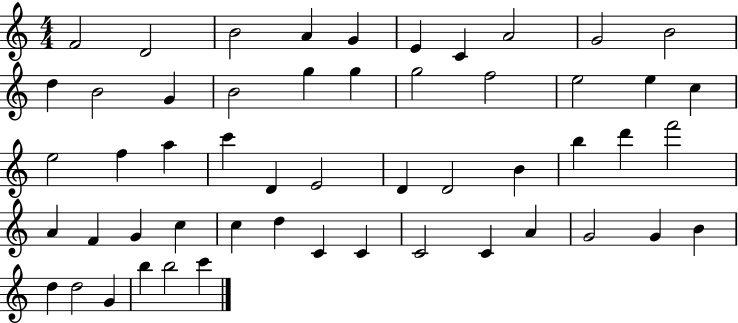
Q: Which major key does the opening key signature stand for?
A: C major